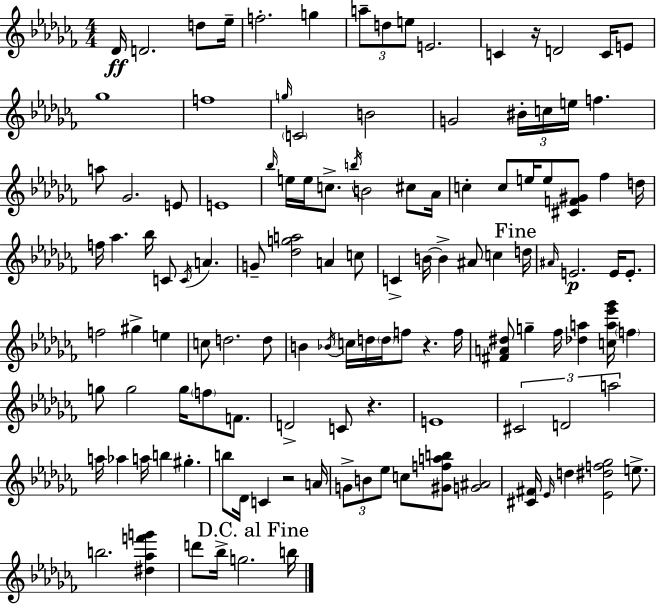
X:1
T:
M:4/4
L:1/8
K:Abm
!ff!D/2 =D6 =d !tenuto!e/2 | .=f6 =g2 | (3!tenuto!=a =d =e =E6 | =C2 z/2 =D4 =C/2 =E |
g8 | =f8 | {=g/2} =C4 =B4 | =G4 (3.^B/2 =c/2 =e/2 =f3 |
=a G6 =E | =E8 | {b/2} =e/2 =e/2 !accent!=c3/2 {/=b/2} =B4 ^c A/2 | .=c2 =c =e/2 =e [^C=F^G] _f2 =d/2 |
=f/2 a3 b/2 =C {/=C/2} =A3 | !tenuto!=G [d=g=a]4 =A2 =c | !accent!=C2 =B/2- !accent!=B2 ^A =c2 =d/2 "^Fine"| {^A/2} !p!=E6 =E/2 .=E3/2 |
=f4 !accent!^g2 =e2 | =c =d6 =d | =B2 {/_B/2} =c/2 =d/2 =d/2 =f z3 =f/2 | [^F=A^d] !tenuto!=g2 _f/2 [_d=a]2 [=c=ae'_g']/2 =f2 |
=g =g4 =g/2 =f =F3/2 | !accent!=D4 =C z3 | =E8 | (3^C4 =D4 =a4 |
=a/2 _a2 =a/2 =b2 .^g3 | =b D/2 =C2 z4 =A/2 | (3!accent!=G =B e =c [^G=f=a=b] [=G^A]4 | [^C^F]/2 {E/2} =d2 [E^d=fg]4 !accent!=e3/2 |
=b6 [^da=f'=g']2 | =d' !accent!b/2 =g6 =b/2 "^D.C. al Fine"|]